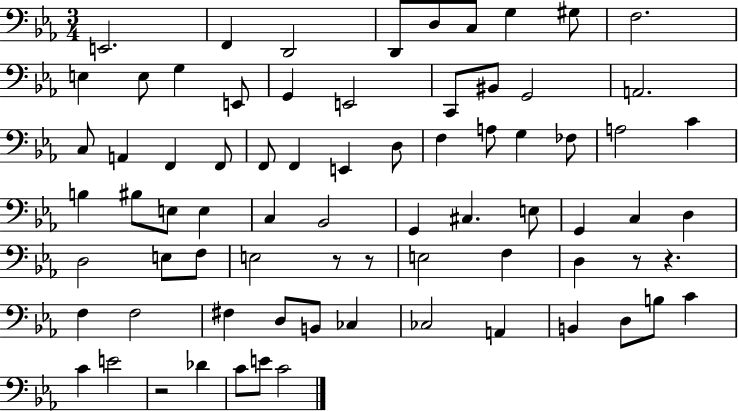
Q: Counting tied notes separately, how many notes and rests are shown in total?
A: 75